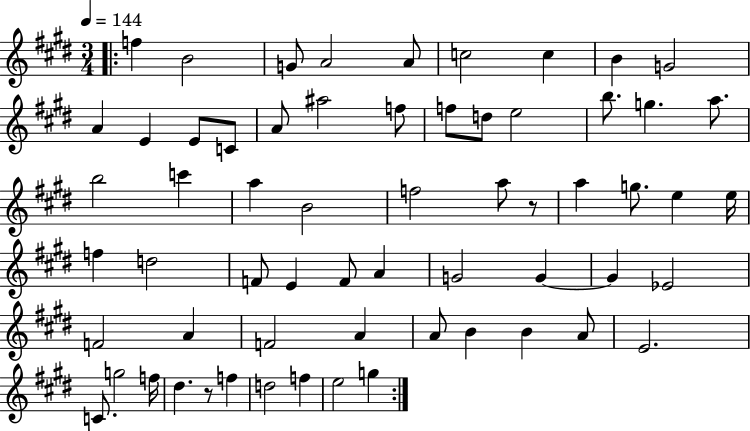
F5/q B4/h G4/e A4/h A4/e C5/h C5/q B4/q G4/h A4/q E4/q E4/e C4/e A4/e A#5/h F5/e F5/e D5/e E5/h B5/e. G5/q. A5/e. B5/h C6/q A5/q B4/h F5/h A5/e R/e A5/q G5/e. E5/q E5/s F5/q D5/h F4/e E4/q F4/e A4/q G4/h G4/q G4/q Eb4/h F4/h A4/q F4/h A4/q A4/e B4/q B4/q A4/e E4/h. C4/e. G5/h F5/s D#5/q. R/e F5/q D5/h F5/q E5/h G5/q